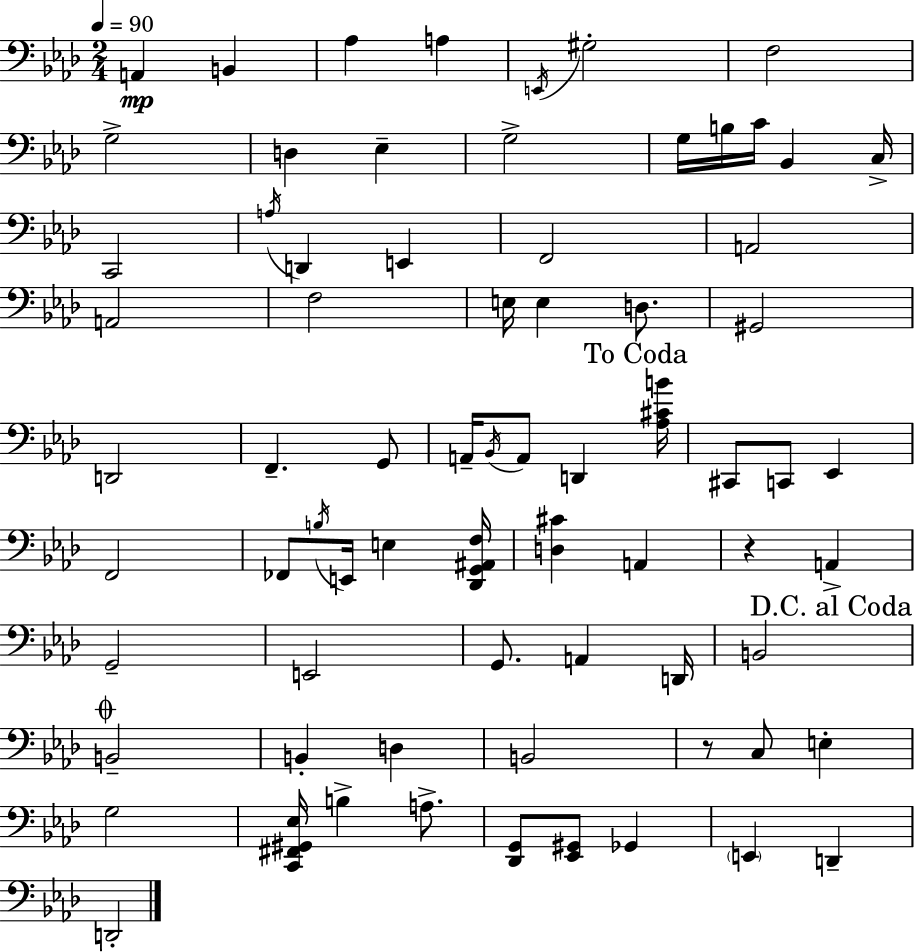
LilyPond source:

{
  \clef bass
  \numericTimeSignature
  \time 2/4
  \key f \minor
  \tempo 4 = 90
  a,4\mp b,4 | aes4 a4 | \acciaccatura { e,16 } gis2-. | f2 | \break g2-> | d4 ees4-- | g2-> | g16 b16 c'16 bes,4 c16-> | \break c,2 | \acciaccatura { a16 } d,4 e,4 | f,2 | a,2 | \break a,2 | f2 | e16 e4 d8. | gis,2 | \break d,2 | f,4.-- g,8 | a,16-- \acciaccatura { bes,16 } a,8 d,4 <aes cis' b'>16 | \once \override Score.RehearsalMark.break-visibility = #begin-of-line-invisible \once \override Score.RehearsalMark.self-alignment-X = #RIGHT \mark "To Coda" cis,8 c,8 ees,4 | \break f,2 | fes,8 \acciaccatura { b16 } e,16 e4 <des, g, ais, f>16 | <d cis'>4 a,4 | r4 a,4-> | \break g,2-- | e,2 | g,8. a,4 d,16 | b,2 | \break \once \override Score.RehearsalMark.break-visibility = #begin-of-line-invisible \once \override Score.RehearsalMark.self-alignment-X = #RIGHT \mark "D.C. al Coda" <>^\markup { \musicglyph "scripts.coda" } b,2-- | b,4-. d4 | b,2 | r8 c8 e4-. | \break g2 | <c, fis, gis, ees>16 b4-> a8.-> | <des, g,>8 <ees, gis,>8 ges,4 | \parenthesize e,4 d,4-- | \break d,2-. | \bar "|."
}